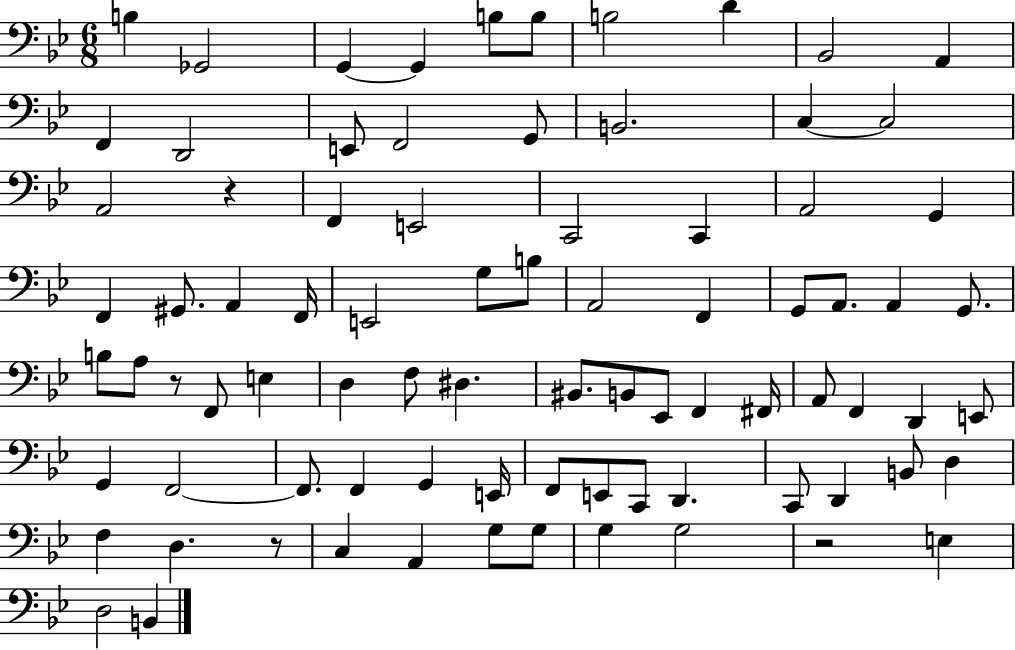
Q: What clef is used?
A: bass